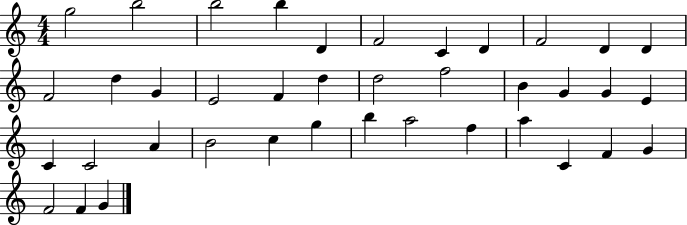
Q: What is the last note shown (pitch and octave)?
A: G4